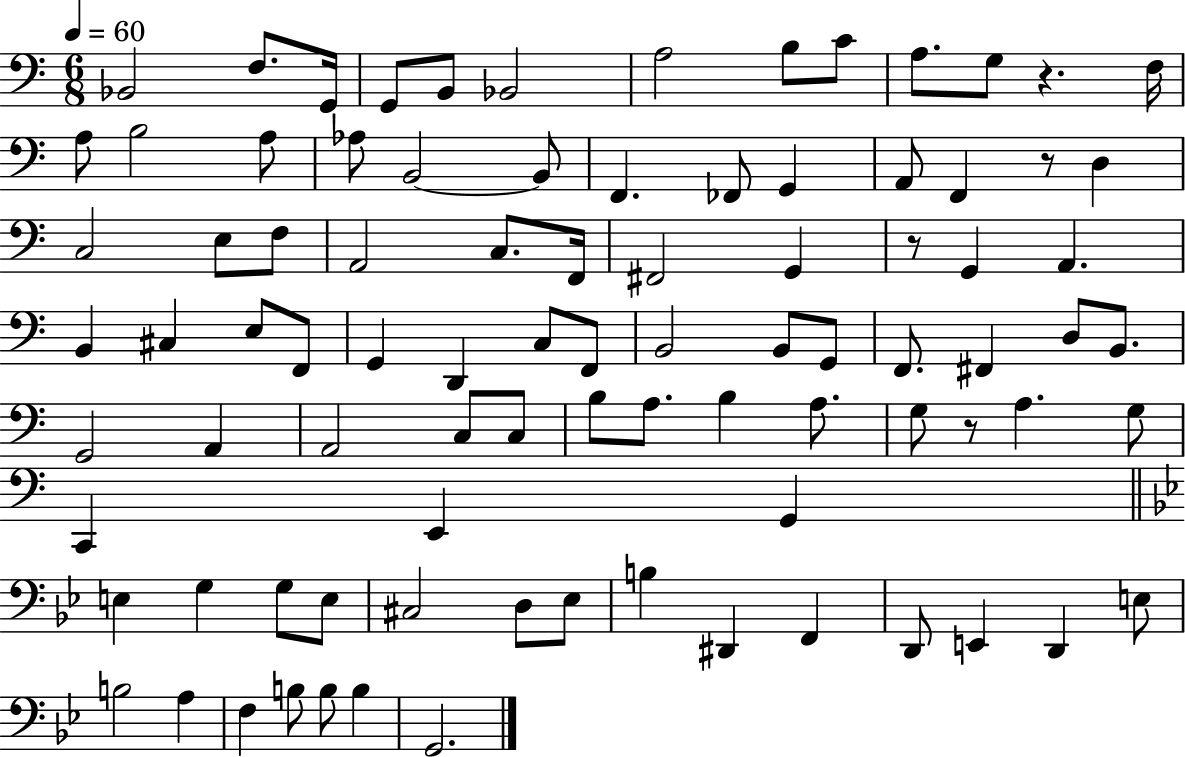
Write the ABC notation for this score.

X:1
T:
M:6/8
L:1/8
Q:1/4=60
K:C clef=bass
_B,,4 F,3/2 G,,/2 | G,, B,, _B,,4 | A,4 B, C | A,3/2 G, z3 F,/2 |
A, B,4 A, | _A, B,,4- B,, | F,,3 _F,, G,,2 | A,, F,,2 z D,2 |
C,4 E, F, | A,,4 C,3/2 F,,/2 | ^F,,4 G,,2 | z G,,2 A,,3 |
B,,2 ^C,2 E, F,, | G,,2 D,,2 C, F,, | B,,4 B,, G,, | F,,3/2 ^F,,2 D, B,,3/2 |
G,,4 A,,2 | A,,4 C, C, | B, A,3/2 B,2 A,3/2 | G, z A,3 G, |
C,,2 E,,2 G,,2 ||
K:Bb clef=bass
=E,2 G,2 G, =E, | ^C,4 D, E, | =B,2 ^D,,2 F,,2 | D,, =E,,2 D,,2 =E, |
=B,4 A,2 | F,2 =B, =B, =B,2 | G,,6 |]